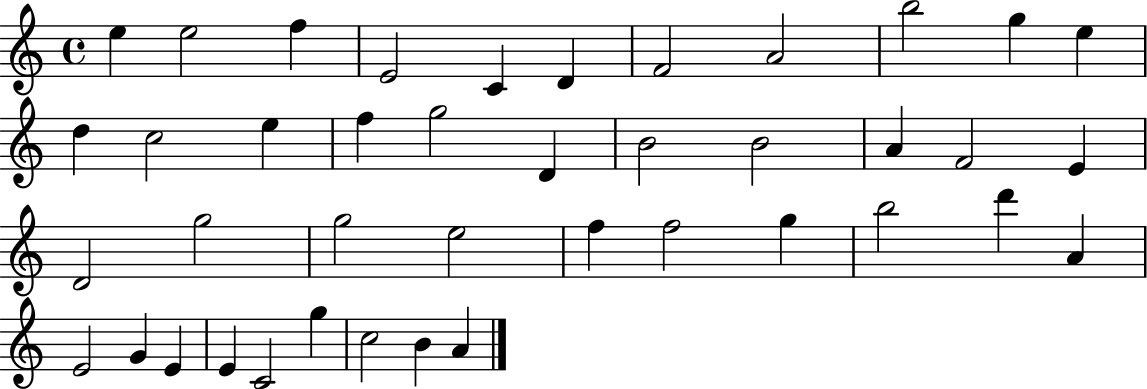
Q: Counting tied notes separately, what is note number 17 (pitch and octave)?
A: D4